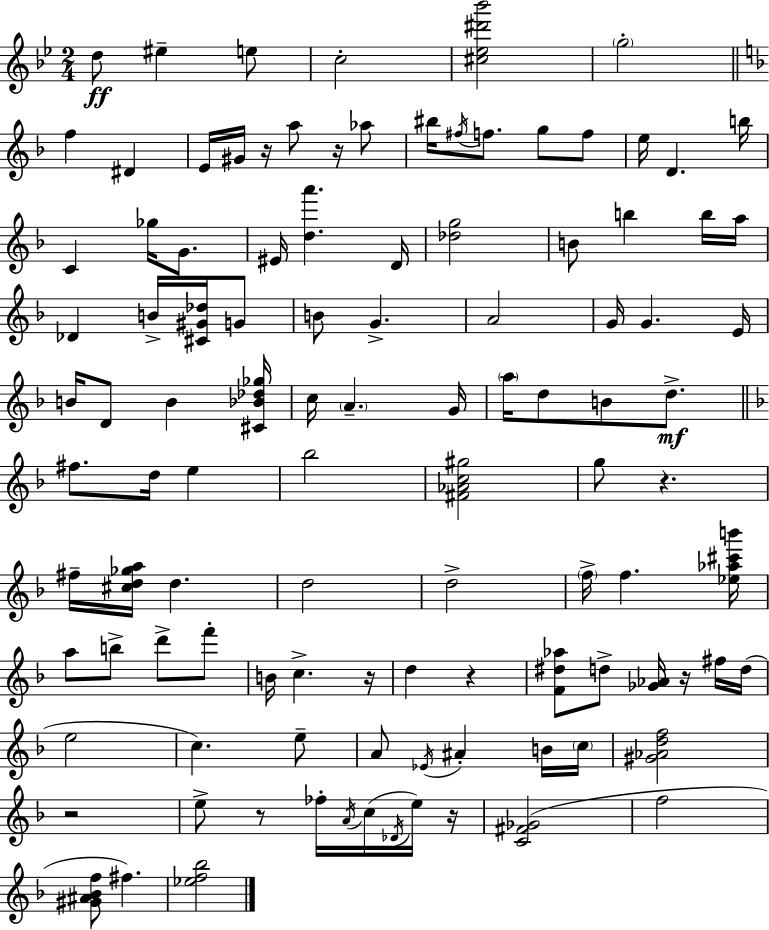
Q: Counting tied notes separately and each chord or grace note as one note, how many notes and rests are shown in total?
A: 107